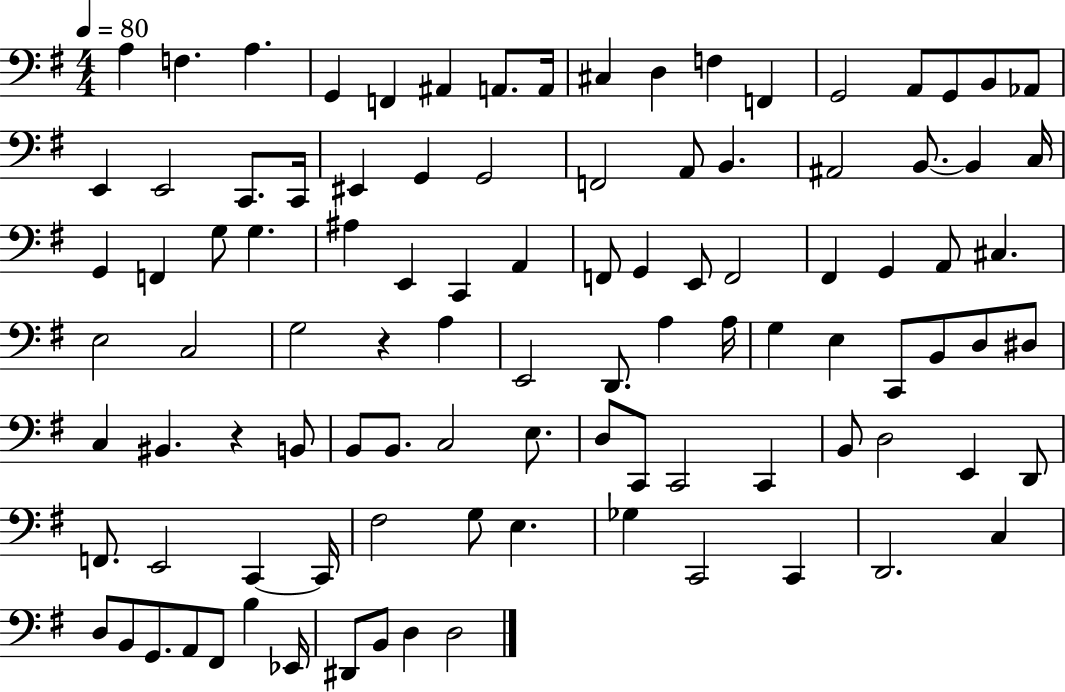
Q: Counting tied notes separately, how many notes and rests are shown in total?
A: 101